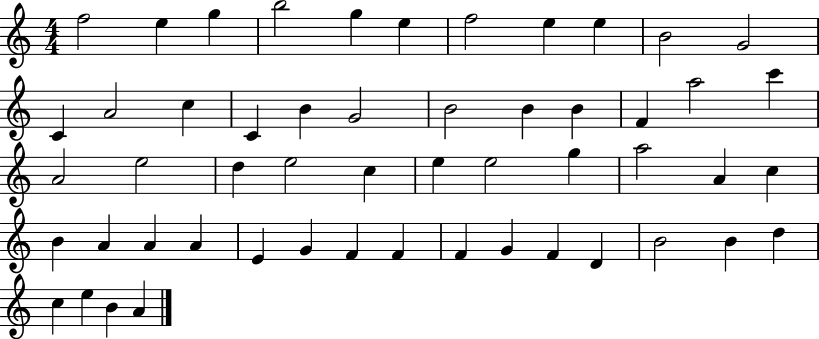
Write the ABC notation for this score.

X:1
T:
M:4/4
L:1/8
K:C
f4 e2 g2 | b4 g2 e2 | f4 e2 e2 | B4 G4 |
C2 A4 c2 | C2 B2 G4 | B4 B2 B2 | F2 a4 c'2 |
A4 e4 | d2 e4 c2 | e2 e4 g2 | a4 A2 c2 |
B2 A2 A2 A2 | E2 G2 F2 F2 | F2 G2 F2 D2 | B4 B2 d2 |
c2 e2 B2 A2 |]